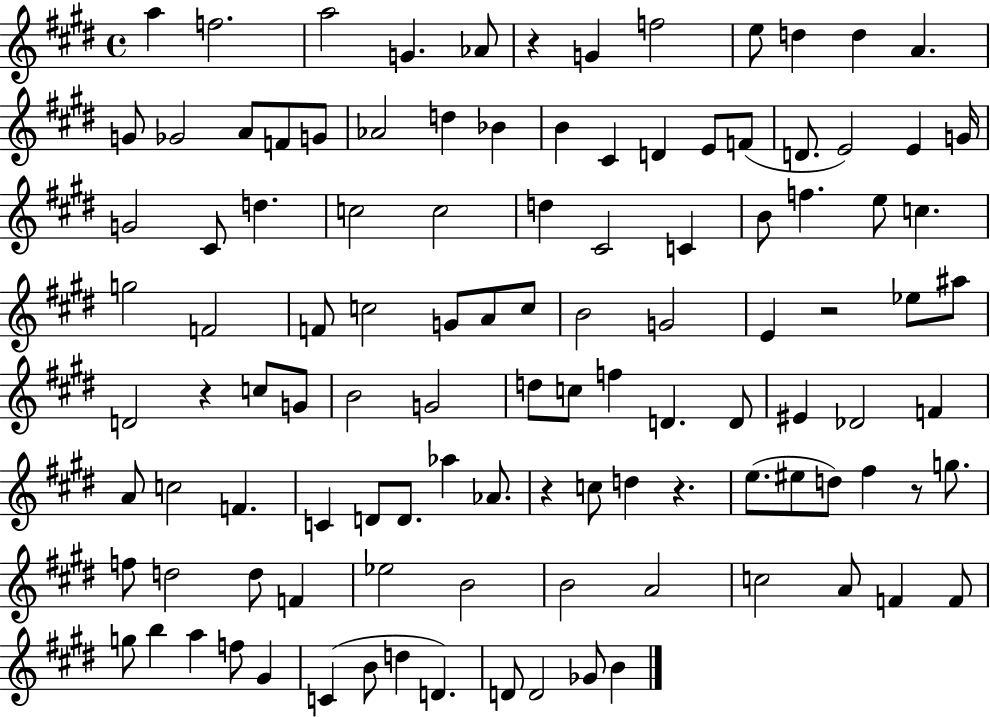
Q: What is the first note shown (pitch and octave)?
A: A5